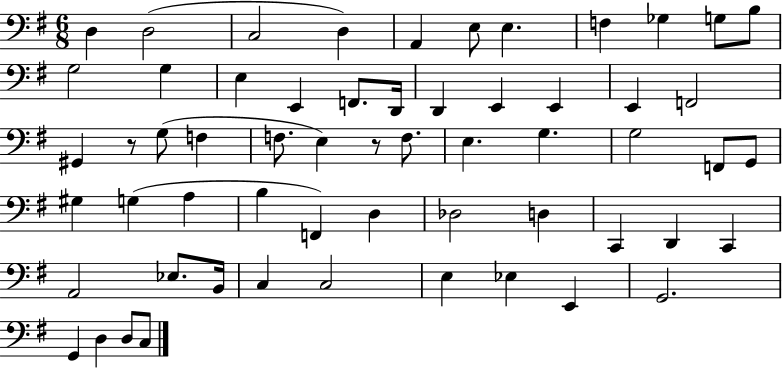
D3/q D3/h C3/h D3/q A2/q E3/e E3/q. F3/q Gb3/q G3/e B3/e G3/h G3/q E3/q E2/q F2/e. D2/s D2/q E2/q E2/q E2/q F2/h G#2/q R/e G3/e F3/q F3/e. E3/q R/e F3/e. E3/q. G3/q. G3/h F2/e G2/e G#3/q G3/q A3/q B3/q F2/q D3/q Db3/h D3/q C2/q D2/q C2/q A2/h Eb3/e. B2/s C3/q C3/h E3/q Eb3/q E2/q G2/h. G2/q D3/q D3/e C3/e